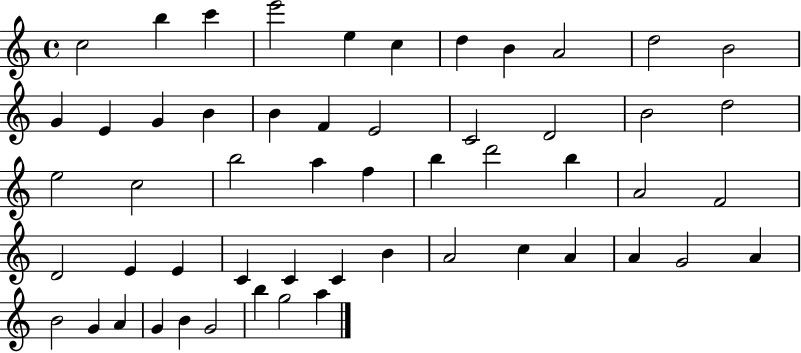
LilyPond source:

{
  \clef treble
  \time 4/4
  \defaultTimeSignature
  \key c \major
  c''2 b''4 c'''4 | e'''2 e''4 c''4 | d''4 b'4 a'2 | d''2 b'2 | \break g'4 e'4 g'4 b'4 | b'4 f'4 e'2 | c'2 d'2 | b'2 d''2 | \break e''2 c''2 | b''2 a''4 f''4 | b''4 d'''2 b''4 | a'2 f'2 | \break d'2 e'4 e'4 | c'4 c'4 c'4 b'4 | a'2 c''4 a'4 | a'4 g'2 a'4 | \break b'2 g'4 a'4 | g'4 b'4 g'2 | b''4 g''2 a''4 | \bar "|."
}